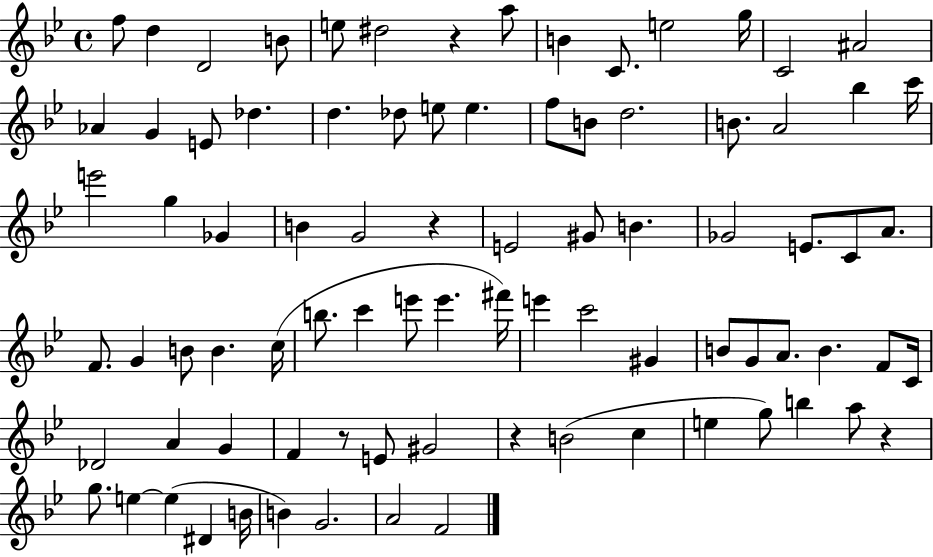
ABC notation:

X:1
T:
M:C
L:1/8
K:Bb
f d2 D4 =B | =e ^d4 z2 a | =B2 C3/2 =e4 g/2 | C4 ^A4 |
_A2 G2 =E _d3 | d3 _d =e =e3 | f =B d6 | =B3/2 A4 _b2 c'/2 |
=e'4 g2 _G2 | =B2 G4 z2 | =E4 ^G =B3 | _G4 =E3/2 C A3/2 |
F3/2 G2 =B =B3 (c/2 | =b3/2 c'2 =e' =e'3 ^f'/2) | =e'2 c'4 ^G2 | =B G A3/2 =B3 F C/2 |
_D4 A2 G2 | F2 z =E ^G4 | z2 (=B4 c2 | =e2 g) =b2 a z2 |
g3/2 =e2- (=e2 ^D2 =B/2 | =B2) G6 | A4 F4 |]